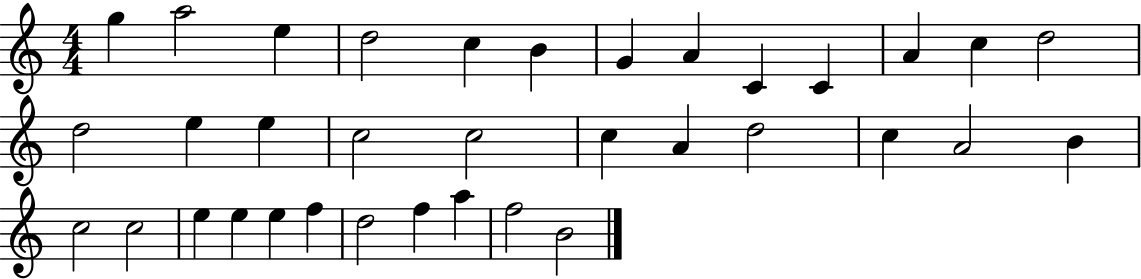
{
  \clef treble
  \numericTimeSignature
  \time 4/4
  \key c \major
  g''4 a''2 e''4 | d''2 c''4 b'4 | g'4 a'4 c'4 c'4 | a'4 c''4 d''2 | \break d''2 e''4 e''4 | c''2 c''2 | c''4 a'4 d''2 | c''4 a'2 b'4 | \break c''2 c''2 | e''4 e''4 e''4 f''4 | d''2 f''4 a''4 | f''2 b'2 | \break \bar "|."
}